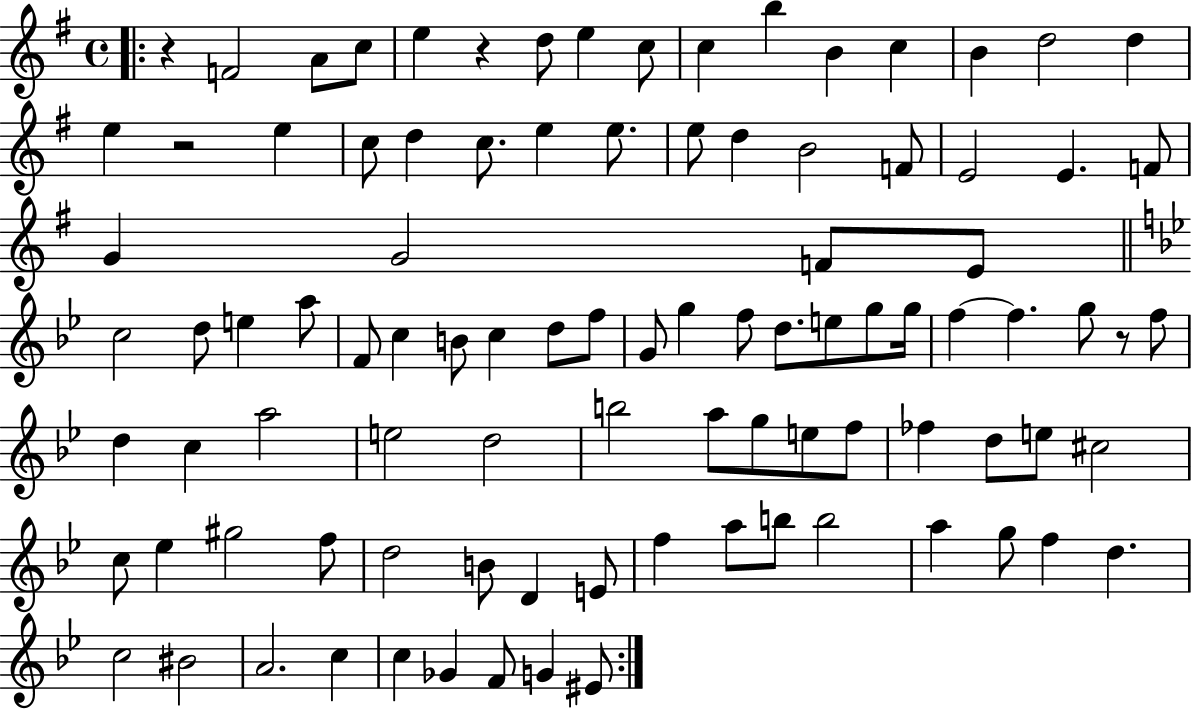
{
  \clef treble
  \time 4/4
  \defaultTimeSignature
  \key g \major
  \repeat volta 2 { \bar ".|:" r4 f'2 a'8 c''8 | e''4 r4 d''8 e''4 c''8 | c''4 b''4 b'4 c''4 | b'4 d''2 d''4 | \break e''4 r2 e''4 | c''8 d''4 c''8. e''4 e''8. | e''8 d''4 b'2 f'8 | e'2 e'4. f'8 | \break g'4 g'2 f'8 e'8 | \bar "||" \break \key bes \major c''2 d''8 e''4 a''8 | f'8 c''4 b'8 c''4 d''8 f''8 | g'8 g''4 f''8 d''8. e''8 g''8 g''16 | f''4~ f''4. g''8 r8 f''8 | \break d''4 c''4 a''2 | e''2 d''2 | b''2 a''8 g''8 e''8 f''8 | fes''4 d''8 e''8 cis''2 | \break c''8 ees''4 gis''2 f''8 | d''2 b'8 d'4 e'8 | f''4 a''8 b''8 b''2 | a''4 g''8 f''4 d''4. | \break c''2 bis'2 | a'2. c''4 | c''4 ges'4 f'8 g'4 eis'8 | }
}